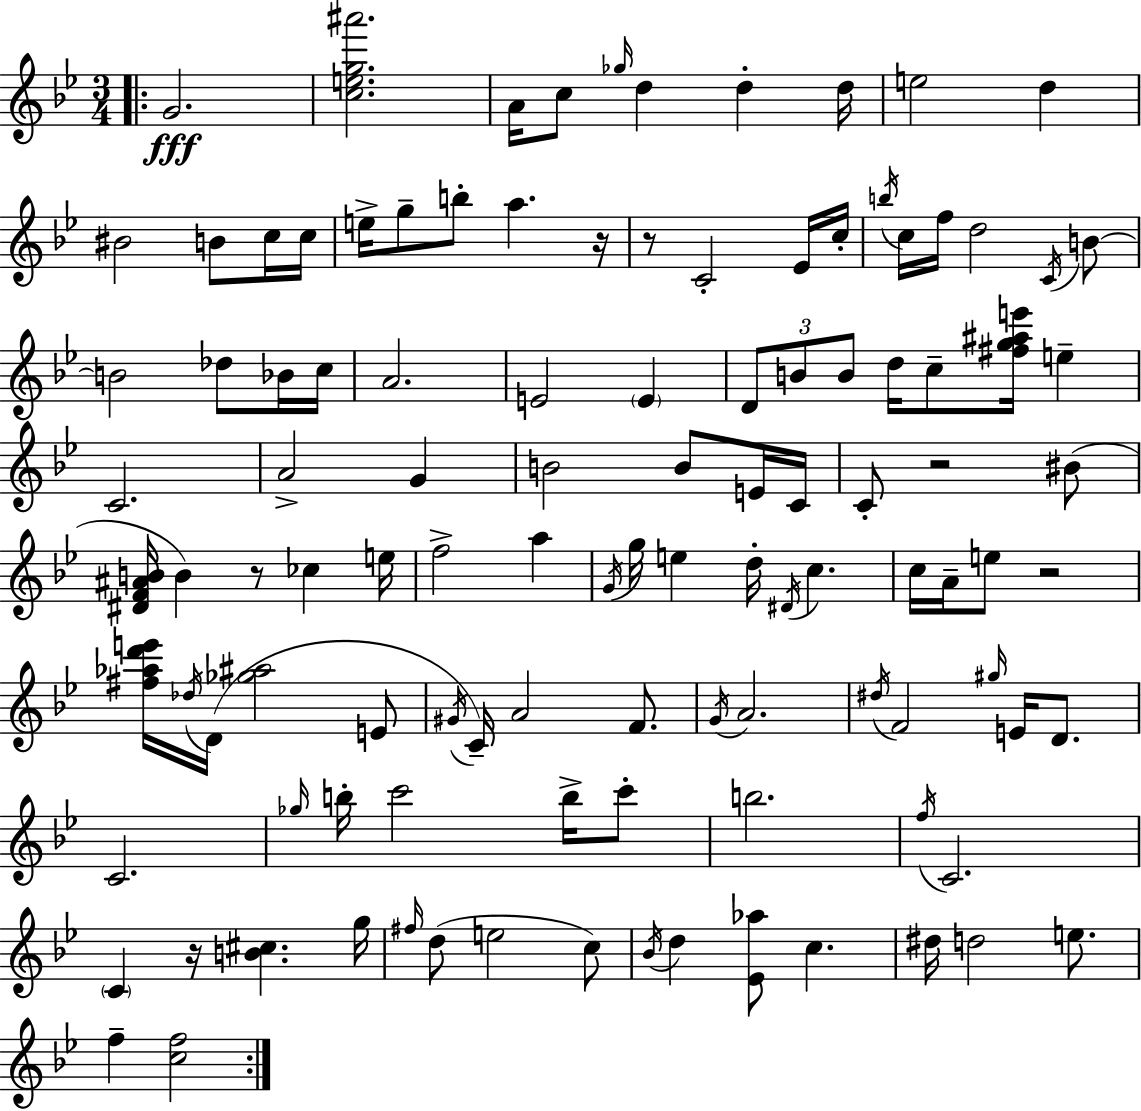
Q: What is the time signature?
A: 3/4